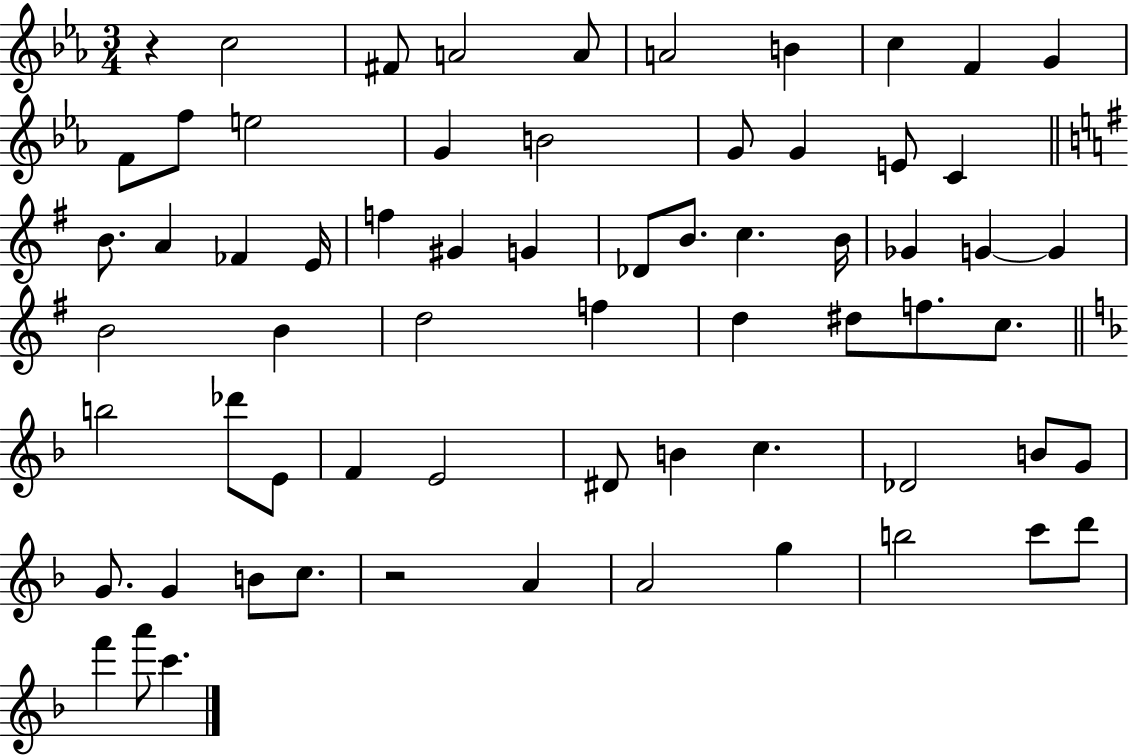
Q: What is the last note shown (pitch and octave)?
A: C6